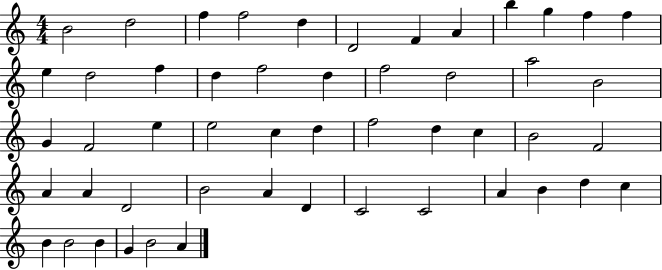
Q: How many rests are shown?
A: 0